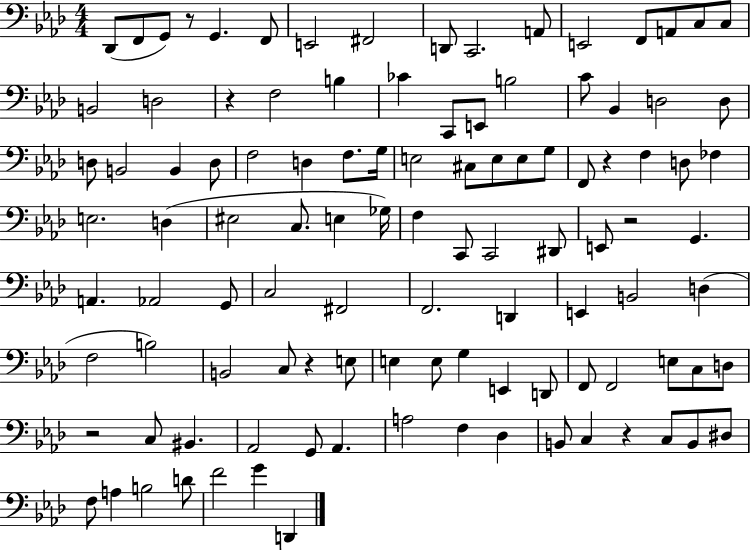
Db2/e F2/e G2/e R/e G2/q. F2/e E2/h F#2/h D2/e C2/h. A2/e E2/h F2/e A2/e C3/e C3/e B2/h D3/h R/q F3/h B3/q Cb4/q C2/e E2/e B3/h C4/e Bb2/q D3/h D3/e D3/e B2/h B2/q D3/e F3/h D3/q F3/e. G3/s E3/h C#3/e E3/e E3/e G3/e F2/e R/q F3/q D3/e Fb3/q E3/h. D3/q E#3/h C3/e. E3/q Gb3/s F3/q C2/e C2/h D#2/e E2/e R/h G2/q. A2/q. Ab2/h G2/e C3/h F#2/h F2/h. D2/q E2/q B2/h D3/q F3/h B3/h B2/h C3/e R/q E3/e E3/q E3/e G3/q E2/q D2/e F2/e F2/h E3/e C3/e D3/e R/h C3/e B#2/q. Ab2/h G2/e Ab2/q. A3/h F3/q Db3/q B2/e C3/q R/q C3/e B2/e D#3/e F3/e A3/q B3/h D4/e F4/h G4/q D2/q